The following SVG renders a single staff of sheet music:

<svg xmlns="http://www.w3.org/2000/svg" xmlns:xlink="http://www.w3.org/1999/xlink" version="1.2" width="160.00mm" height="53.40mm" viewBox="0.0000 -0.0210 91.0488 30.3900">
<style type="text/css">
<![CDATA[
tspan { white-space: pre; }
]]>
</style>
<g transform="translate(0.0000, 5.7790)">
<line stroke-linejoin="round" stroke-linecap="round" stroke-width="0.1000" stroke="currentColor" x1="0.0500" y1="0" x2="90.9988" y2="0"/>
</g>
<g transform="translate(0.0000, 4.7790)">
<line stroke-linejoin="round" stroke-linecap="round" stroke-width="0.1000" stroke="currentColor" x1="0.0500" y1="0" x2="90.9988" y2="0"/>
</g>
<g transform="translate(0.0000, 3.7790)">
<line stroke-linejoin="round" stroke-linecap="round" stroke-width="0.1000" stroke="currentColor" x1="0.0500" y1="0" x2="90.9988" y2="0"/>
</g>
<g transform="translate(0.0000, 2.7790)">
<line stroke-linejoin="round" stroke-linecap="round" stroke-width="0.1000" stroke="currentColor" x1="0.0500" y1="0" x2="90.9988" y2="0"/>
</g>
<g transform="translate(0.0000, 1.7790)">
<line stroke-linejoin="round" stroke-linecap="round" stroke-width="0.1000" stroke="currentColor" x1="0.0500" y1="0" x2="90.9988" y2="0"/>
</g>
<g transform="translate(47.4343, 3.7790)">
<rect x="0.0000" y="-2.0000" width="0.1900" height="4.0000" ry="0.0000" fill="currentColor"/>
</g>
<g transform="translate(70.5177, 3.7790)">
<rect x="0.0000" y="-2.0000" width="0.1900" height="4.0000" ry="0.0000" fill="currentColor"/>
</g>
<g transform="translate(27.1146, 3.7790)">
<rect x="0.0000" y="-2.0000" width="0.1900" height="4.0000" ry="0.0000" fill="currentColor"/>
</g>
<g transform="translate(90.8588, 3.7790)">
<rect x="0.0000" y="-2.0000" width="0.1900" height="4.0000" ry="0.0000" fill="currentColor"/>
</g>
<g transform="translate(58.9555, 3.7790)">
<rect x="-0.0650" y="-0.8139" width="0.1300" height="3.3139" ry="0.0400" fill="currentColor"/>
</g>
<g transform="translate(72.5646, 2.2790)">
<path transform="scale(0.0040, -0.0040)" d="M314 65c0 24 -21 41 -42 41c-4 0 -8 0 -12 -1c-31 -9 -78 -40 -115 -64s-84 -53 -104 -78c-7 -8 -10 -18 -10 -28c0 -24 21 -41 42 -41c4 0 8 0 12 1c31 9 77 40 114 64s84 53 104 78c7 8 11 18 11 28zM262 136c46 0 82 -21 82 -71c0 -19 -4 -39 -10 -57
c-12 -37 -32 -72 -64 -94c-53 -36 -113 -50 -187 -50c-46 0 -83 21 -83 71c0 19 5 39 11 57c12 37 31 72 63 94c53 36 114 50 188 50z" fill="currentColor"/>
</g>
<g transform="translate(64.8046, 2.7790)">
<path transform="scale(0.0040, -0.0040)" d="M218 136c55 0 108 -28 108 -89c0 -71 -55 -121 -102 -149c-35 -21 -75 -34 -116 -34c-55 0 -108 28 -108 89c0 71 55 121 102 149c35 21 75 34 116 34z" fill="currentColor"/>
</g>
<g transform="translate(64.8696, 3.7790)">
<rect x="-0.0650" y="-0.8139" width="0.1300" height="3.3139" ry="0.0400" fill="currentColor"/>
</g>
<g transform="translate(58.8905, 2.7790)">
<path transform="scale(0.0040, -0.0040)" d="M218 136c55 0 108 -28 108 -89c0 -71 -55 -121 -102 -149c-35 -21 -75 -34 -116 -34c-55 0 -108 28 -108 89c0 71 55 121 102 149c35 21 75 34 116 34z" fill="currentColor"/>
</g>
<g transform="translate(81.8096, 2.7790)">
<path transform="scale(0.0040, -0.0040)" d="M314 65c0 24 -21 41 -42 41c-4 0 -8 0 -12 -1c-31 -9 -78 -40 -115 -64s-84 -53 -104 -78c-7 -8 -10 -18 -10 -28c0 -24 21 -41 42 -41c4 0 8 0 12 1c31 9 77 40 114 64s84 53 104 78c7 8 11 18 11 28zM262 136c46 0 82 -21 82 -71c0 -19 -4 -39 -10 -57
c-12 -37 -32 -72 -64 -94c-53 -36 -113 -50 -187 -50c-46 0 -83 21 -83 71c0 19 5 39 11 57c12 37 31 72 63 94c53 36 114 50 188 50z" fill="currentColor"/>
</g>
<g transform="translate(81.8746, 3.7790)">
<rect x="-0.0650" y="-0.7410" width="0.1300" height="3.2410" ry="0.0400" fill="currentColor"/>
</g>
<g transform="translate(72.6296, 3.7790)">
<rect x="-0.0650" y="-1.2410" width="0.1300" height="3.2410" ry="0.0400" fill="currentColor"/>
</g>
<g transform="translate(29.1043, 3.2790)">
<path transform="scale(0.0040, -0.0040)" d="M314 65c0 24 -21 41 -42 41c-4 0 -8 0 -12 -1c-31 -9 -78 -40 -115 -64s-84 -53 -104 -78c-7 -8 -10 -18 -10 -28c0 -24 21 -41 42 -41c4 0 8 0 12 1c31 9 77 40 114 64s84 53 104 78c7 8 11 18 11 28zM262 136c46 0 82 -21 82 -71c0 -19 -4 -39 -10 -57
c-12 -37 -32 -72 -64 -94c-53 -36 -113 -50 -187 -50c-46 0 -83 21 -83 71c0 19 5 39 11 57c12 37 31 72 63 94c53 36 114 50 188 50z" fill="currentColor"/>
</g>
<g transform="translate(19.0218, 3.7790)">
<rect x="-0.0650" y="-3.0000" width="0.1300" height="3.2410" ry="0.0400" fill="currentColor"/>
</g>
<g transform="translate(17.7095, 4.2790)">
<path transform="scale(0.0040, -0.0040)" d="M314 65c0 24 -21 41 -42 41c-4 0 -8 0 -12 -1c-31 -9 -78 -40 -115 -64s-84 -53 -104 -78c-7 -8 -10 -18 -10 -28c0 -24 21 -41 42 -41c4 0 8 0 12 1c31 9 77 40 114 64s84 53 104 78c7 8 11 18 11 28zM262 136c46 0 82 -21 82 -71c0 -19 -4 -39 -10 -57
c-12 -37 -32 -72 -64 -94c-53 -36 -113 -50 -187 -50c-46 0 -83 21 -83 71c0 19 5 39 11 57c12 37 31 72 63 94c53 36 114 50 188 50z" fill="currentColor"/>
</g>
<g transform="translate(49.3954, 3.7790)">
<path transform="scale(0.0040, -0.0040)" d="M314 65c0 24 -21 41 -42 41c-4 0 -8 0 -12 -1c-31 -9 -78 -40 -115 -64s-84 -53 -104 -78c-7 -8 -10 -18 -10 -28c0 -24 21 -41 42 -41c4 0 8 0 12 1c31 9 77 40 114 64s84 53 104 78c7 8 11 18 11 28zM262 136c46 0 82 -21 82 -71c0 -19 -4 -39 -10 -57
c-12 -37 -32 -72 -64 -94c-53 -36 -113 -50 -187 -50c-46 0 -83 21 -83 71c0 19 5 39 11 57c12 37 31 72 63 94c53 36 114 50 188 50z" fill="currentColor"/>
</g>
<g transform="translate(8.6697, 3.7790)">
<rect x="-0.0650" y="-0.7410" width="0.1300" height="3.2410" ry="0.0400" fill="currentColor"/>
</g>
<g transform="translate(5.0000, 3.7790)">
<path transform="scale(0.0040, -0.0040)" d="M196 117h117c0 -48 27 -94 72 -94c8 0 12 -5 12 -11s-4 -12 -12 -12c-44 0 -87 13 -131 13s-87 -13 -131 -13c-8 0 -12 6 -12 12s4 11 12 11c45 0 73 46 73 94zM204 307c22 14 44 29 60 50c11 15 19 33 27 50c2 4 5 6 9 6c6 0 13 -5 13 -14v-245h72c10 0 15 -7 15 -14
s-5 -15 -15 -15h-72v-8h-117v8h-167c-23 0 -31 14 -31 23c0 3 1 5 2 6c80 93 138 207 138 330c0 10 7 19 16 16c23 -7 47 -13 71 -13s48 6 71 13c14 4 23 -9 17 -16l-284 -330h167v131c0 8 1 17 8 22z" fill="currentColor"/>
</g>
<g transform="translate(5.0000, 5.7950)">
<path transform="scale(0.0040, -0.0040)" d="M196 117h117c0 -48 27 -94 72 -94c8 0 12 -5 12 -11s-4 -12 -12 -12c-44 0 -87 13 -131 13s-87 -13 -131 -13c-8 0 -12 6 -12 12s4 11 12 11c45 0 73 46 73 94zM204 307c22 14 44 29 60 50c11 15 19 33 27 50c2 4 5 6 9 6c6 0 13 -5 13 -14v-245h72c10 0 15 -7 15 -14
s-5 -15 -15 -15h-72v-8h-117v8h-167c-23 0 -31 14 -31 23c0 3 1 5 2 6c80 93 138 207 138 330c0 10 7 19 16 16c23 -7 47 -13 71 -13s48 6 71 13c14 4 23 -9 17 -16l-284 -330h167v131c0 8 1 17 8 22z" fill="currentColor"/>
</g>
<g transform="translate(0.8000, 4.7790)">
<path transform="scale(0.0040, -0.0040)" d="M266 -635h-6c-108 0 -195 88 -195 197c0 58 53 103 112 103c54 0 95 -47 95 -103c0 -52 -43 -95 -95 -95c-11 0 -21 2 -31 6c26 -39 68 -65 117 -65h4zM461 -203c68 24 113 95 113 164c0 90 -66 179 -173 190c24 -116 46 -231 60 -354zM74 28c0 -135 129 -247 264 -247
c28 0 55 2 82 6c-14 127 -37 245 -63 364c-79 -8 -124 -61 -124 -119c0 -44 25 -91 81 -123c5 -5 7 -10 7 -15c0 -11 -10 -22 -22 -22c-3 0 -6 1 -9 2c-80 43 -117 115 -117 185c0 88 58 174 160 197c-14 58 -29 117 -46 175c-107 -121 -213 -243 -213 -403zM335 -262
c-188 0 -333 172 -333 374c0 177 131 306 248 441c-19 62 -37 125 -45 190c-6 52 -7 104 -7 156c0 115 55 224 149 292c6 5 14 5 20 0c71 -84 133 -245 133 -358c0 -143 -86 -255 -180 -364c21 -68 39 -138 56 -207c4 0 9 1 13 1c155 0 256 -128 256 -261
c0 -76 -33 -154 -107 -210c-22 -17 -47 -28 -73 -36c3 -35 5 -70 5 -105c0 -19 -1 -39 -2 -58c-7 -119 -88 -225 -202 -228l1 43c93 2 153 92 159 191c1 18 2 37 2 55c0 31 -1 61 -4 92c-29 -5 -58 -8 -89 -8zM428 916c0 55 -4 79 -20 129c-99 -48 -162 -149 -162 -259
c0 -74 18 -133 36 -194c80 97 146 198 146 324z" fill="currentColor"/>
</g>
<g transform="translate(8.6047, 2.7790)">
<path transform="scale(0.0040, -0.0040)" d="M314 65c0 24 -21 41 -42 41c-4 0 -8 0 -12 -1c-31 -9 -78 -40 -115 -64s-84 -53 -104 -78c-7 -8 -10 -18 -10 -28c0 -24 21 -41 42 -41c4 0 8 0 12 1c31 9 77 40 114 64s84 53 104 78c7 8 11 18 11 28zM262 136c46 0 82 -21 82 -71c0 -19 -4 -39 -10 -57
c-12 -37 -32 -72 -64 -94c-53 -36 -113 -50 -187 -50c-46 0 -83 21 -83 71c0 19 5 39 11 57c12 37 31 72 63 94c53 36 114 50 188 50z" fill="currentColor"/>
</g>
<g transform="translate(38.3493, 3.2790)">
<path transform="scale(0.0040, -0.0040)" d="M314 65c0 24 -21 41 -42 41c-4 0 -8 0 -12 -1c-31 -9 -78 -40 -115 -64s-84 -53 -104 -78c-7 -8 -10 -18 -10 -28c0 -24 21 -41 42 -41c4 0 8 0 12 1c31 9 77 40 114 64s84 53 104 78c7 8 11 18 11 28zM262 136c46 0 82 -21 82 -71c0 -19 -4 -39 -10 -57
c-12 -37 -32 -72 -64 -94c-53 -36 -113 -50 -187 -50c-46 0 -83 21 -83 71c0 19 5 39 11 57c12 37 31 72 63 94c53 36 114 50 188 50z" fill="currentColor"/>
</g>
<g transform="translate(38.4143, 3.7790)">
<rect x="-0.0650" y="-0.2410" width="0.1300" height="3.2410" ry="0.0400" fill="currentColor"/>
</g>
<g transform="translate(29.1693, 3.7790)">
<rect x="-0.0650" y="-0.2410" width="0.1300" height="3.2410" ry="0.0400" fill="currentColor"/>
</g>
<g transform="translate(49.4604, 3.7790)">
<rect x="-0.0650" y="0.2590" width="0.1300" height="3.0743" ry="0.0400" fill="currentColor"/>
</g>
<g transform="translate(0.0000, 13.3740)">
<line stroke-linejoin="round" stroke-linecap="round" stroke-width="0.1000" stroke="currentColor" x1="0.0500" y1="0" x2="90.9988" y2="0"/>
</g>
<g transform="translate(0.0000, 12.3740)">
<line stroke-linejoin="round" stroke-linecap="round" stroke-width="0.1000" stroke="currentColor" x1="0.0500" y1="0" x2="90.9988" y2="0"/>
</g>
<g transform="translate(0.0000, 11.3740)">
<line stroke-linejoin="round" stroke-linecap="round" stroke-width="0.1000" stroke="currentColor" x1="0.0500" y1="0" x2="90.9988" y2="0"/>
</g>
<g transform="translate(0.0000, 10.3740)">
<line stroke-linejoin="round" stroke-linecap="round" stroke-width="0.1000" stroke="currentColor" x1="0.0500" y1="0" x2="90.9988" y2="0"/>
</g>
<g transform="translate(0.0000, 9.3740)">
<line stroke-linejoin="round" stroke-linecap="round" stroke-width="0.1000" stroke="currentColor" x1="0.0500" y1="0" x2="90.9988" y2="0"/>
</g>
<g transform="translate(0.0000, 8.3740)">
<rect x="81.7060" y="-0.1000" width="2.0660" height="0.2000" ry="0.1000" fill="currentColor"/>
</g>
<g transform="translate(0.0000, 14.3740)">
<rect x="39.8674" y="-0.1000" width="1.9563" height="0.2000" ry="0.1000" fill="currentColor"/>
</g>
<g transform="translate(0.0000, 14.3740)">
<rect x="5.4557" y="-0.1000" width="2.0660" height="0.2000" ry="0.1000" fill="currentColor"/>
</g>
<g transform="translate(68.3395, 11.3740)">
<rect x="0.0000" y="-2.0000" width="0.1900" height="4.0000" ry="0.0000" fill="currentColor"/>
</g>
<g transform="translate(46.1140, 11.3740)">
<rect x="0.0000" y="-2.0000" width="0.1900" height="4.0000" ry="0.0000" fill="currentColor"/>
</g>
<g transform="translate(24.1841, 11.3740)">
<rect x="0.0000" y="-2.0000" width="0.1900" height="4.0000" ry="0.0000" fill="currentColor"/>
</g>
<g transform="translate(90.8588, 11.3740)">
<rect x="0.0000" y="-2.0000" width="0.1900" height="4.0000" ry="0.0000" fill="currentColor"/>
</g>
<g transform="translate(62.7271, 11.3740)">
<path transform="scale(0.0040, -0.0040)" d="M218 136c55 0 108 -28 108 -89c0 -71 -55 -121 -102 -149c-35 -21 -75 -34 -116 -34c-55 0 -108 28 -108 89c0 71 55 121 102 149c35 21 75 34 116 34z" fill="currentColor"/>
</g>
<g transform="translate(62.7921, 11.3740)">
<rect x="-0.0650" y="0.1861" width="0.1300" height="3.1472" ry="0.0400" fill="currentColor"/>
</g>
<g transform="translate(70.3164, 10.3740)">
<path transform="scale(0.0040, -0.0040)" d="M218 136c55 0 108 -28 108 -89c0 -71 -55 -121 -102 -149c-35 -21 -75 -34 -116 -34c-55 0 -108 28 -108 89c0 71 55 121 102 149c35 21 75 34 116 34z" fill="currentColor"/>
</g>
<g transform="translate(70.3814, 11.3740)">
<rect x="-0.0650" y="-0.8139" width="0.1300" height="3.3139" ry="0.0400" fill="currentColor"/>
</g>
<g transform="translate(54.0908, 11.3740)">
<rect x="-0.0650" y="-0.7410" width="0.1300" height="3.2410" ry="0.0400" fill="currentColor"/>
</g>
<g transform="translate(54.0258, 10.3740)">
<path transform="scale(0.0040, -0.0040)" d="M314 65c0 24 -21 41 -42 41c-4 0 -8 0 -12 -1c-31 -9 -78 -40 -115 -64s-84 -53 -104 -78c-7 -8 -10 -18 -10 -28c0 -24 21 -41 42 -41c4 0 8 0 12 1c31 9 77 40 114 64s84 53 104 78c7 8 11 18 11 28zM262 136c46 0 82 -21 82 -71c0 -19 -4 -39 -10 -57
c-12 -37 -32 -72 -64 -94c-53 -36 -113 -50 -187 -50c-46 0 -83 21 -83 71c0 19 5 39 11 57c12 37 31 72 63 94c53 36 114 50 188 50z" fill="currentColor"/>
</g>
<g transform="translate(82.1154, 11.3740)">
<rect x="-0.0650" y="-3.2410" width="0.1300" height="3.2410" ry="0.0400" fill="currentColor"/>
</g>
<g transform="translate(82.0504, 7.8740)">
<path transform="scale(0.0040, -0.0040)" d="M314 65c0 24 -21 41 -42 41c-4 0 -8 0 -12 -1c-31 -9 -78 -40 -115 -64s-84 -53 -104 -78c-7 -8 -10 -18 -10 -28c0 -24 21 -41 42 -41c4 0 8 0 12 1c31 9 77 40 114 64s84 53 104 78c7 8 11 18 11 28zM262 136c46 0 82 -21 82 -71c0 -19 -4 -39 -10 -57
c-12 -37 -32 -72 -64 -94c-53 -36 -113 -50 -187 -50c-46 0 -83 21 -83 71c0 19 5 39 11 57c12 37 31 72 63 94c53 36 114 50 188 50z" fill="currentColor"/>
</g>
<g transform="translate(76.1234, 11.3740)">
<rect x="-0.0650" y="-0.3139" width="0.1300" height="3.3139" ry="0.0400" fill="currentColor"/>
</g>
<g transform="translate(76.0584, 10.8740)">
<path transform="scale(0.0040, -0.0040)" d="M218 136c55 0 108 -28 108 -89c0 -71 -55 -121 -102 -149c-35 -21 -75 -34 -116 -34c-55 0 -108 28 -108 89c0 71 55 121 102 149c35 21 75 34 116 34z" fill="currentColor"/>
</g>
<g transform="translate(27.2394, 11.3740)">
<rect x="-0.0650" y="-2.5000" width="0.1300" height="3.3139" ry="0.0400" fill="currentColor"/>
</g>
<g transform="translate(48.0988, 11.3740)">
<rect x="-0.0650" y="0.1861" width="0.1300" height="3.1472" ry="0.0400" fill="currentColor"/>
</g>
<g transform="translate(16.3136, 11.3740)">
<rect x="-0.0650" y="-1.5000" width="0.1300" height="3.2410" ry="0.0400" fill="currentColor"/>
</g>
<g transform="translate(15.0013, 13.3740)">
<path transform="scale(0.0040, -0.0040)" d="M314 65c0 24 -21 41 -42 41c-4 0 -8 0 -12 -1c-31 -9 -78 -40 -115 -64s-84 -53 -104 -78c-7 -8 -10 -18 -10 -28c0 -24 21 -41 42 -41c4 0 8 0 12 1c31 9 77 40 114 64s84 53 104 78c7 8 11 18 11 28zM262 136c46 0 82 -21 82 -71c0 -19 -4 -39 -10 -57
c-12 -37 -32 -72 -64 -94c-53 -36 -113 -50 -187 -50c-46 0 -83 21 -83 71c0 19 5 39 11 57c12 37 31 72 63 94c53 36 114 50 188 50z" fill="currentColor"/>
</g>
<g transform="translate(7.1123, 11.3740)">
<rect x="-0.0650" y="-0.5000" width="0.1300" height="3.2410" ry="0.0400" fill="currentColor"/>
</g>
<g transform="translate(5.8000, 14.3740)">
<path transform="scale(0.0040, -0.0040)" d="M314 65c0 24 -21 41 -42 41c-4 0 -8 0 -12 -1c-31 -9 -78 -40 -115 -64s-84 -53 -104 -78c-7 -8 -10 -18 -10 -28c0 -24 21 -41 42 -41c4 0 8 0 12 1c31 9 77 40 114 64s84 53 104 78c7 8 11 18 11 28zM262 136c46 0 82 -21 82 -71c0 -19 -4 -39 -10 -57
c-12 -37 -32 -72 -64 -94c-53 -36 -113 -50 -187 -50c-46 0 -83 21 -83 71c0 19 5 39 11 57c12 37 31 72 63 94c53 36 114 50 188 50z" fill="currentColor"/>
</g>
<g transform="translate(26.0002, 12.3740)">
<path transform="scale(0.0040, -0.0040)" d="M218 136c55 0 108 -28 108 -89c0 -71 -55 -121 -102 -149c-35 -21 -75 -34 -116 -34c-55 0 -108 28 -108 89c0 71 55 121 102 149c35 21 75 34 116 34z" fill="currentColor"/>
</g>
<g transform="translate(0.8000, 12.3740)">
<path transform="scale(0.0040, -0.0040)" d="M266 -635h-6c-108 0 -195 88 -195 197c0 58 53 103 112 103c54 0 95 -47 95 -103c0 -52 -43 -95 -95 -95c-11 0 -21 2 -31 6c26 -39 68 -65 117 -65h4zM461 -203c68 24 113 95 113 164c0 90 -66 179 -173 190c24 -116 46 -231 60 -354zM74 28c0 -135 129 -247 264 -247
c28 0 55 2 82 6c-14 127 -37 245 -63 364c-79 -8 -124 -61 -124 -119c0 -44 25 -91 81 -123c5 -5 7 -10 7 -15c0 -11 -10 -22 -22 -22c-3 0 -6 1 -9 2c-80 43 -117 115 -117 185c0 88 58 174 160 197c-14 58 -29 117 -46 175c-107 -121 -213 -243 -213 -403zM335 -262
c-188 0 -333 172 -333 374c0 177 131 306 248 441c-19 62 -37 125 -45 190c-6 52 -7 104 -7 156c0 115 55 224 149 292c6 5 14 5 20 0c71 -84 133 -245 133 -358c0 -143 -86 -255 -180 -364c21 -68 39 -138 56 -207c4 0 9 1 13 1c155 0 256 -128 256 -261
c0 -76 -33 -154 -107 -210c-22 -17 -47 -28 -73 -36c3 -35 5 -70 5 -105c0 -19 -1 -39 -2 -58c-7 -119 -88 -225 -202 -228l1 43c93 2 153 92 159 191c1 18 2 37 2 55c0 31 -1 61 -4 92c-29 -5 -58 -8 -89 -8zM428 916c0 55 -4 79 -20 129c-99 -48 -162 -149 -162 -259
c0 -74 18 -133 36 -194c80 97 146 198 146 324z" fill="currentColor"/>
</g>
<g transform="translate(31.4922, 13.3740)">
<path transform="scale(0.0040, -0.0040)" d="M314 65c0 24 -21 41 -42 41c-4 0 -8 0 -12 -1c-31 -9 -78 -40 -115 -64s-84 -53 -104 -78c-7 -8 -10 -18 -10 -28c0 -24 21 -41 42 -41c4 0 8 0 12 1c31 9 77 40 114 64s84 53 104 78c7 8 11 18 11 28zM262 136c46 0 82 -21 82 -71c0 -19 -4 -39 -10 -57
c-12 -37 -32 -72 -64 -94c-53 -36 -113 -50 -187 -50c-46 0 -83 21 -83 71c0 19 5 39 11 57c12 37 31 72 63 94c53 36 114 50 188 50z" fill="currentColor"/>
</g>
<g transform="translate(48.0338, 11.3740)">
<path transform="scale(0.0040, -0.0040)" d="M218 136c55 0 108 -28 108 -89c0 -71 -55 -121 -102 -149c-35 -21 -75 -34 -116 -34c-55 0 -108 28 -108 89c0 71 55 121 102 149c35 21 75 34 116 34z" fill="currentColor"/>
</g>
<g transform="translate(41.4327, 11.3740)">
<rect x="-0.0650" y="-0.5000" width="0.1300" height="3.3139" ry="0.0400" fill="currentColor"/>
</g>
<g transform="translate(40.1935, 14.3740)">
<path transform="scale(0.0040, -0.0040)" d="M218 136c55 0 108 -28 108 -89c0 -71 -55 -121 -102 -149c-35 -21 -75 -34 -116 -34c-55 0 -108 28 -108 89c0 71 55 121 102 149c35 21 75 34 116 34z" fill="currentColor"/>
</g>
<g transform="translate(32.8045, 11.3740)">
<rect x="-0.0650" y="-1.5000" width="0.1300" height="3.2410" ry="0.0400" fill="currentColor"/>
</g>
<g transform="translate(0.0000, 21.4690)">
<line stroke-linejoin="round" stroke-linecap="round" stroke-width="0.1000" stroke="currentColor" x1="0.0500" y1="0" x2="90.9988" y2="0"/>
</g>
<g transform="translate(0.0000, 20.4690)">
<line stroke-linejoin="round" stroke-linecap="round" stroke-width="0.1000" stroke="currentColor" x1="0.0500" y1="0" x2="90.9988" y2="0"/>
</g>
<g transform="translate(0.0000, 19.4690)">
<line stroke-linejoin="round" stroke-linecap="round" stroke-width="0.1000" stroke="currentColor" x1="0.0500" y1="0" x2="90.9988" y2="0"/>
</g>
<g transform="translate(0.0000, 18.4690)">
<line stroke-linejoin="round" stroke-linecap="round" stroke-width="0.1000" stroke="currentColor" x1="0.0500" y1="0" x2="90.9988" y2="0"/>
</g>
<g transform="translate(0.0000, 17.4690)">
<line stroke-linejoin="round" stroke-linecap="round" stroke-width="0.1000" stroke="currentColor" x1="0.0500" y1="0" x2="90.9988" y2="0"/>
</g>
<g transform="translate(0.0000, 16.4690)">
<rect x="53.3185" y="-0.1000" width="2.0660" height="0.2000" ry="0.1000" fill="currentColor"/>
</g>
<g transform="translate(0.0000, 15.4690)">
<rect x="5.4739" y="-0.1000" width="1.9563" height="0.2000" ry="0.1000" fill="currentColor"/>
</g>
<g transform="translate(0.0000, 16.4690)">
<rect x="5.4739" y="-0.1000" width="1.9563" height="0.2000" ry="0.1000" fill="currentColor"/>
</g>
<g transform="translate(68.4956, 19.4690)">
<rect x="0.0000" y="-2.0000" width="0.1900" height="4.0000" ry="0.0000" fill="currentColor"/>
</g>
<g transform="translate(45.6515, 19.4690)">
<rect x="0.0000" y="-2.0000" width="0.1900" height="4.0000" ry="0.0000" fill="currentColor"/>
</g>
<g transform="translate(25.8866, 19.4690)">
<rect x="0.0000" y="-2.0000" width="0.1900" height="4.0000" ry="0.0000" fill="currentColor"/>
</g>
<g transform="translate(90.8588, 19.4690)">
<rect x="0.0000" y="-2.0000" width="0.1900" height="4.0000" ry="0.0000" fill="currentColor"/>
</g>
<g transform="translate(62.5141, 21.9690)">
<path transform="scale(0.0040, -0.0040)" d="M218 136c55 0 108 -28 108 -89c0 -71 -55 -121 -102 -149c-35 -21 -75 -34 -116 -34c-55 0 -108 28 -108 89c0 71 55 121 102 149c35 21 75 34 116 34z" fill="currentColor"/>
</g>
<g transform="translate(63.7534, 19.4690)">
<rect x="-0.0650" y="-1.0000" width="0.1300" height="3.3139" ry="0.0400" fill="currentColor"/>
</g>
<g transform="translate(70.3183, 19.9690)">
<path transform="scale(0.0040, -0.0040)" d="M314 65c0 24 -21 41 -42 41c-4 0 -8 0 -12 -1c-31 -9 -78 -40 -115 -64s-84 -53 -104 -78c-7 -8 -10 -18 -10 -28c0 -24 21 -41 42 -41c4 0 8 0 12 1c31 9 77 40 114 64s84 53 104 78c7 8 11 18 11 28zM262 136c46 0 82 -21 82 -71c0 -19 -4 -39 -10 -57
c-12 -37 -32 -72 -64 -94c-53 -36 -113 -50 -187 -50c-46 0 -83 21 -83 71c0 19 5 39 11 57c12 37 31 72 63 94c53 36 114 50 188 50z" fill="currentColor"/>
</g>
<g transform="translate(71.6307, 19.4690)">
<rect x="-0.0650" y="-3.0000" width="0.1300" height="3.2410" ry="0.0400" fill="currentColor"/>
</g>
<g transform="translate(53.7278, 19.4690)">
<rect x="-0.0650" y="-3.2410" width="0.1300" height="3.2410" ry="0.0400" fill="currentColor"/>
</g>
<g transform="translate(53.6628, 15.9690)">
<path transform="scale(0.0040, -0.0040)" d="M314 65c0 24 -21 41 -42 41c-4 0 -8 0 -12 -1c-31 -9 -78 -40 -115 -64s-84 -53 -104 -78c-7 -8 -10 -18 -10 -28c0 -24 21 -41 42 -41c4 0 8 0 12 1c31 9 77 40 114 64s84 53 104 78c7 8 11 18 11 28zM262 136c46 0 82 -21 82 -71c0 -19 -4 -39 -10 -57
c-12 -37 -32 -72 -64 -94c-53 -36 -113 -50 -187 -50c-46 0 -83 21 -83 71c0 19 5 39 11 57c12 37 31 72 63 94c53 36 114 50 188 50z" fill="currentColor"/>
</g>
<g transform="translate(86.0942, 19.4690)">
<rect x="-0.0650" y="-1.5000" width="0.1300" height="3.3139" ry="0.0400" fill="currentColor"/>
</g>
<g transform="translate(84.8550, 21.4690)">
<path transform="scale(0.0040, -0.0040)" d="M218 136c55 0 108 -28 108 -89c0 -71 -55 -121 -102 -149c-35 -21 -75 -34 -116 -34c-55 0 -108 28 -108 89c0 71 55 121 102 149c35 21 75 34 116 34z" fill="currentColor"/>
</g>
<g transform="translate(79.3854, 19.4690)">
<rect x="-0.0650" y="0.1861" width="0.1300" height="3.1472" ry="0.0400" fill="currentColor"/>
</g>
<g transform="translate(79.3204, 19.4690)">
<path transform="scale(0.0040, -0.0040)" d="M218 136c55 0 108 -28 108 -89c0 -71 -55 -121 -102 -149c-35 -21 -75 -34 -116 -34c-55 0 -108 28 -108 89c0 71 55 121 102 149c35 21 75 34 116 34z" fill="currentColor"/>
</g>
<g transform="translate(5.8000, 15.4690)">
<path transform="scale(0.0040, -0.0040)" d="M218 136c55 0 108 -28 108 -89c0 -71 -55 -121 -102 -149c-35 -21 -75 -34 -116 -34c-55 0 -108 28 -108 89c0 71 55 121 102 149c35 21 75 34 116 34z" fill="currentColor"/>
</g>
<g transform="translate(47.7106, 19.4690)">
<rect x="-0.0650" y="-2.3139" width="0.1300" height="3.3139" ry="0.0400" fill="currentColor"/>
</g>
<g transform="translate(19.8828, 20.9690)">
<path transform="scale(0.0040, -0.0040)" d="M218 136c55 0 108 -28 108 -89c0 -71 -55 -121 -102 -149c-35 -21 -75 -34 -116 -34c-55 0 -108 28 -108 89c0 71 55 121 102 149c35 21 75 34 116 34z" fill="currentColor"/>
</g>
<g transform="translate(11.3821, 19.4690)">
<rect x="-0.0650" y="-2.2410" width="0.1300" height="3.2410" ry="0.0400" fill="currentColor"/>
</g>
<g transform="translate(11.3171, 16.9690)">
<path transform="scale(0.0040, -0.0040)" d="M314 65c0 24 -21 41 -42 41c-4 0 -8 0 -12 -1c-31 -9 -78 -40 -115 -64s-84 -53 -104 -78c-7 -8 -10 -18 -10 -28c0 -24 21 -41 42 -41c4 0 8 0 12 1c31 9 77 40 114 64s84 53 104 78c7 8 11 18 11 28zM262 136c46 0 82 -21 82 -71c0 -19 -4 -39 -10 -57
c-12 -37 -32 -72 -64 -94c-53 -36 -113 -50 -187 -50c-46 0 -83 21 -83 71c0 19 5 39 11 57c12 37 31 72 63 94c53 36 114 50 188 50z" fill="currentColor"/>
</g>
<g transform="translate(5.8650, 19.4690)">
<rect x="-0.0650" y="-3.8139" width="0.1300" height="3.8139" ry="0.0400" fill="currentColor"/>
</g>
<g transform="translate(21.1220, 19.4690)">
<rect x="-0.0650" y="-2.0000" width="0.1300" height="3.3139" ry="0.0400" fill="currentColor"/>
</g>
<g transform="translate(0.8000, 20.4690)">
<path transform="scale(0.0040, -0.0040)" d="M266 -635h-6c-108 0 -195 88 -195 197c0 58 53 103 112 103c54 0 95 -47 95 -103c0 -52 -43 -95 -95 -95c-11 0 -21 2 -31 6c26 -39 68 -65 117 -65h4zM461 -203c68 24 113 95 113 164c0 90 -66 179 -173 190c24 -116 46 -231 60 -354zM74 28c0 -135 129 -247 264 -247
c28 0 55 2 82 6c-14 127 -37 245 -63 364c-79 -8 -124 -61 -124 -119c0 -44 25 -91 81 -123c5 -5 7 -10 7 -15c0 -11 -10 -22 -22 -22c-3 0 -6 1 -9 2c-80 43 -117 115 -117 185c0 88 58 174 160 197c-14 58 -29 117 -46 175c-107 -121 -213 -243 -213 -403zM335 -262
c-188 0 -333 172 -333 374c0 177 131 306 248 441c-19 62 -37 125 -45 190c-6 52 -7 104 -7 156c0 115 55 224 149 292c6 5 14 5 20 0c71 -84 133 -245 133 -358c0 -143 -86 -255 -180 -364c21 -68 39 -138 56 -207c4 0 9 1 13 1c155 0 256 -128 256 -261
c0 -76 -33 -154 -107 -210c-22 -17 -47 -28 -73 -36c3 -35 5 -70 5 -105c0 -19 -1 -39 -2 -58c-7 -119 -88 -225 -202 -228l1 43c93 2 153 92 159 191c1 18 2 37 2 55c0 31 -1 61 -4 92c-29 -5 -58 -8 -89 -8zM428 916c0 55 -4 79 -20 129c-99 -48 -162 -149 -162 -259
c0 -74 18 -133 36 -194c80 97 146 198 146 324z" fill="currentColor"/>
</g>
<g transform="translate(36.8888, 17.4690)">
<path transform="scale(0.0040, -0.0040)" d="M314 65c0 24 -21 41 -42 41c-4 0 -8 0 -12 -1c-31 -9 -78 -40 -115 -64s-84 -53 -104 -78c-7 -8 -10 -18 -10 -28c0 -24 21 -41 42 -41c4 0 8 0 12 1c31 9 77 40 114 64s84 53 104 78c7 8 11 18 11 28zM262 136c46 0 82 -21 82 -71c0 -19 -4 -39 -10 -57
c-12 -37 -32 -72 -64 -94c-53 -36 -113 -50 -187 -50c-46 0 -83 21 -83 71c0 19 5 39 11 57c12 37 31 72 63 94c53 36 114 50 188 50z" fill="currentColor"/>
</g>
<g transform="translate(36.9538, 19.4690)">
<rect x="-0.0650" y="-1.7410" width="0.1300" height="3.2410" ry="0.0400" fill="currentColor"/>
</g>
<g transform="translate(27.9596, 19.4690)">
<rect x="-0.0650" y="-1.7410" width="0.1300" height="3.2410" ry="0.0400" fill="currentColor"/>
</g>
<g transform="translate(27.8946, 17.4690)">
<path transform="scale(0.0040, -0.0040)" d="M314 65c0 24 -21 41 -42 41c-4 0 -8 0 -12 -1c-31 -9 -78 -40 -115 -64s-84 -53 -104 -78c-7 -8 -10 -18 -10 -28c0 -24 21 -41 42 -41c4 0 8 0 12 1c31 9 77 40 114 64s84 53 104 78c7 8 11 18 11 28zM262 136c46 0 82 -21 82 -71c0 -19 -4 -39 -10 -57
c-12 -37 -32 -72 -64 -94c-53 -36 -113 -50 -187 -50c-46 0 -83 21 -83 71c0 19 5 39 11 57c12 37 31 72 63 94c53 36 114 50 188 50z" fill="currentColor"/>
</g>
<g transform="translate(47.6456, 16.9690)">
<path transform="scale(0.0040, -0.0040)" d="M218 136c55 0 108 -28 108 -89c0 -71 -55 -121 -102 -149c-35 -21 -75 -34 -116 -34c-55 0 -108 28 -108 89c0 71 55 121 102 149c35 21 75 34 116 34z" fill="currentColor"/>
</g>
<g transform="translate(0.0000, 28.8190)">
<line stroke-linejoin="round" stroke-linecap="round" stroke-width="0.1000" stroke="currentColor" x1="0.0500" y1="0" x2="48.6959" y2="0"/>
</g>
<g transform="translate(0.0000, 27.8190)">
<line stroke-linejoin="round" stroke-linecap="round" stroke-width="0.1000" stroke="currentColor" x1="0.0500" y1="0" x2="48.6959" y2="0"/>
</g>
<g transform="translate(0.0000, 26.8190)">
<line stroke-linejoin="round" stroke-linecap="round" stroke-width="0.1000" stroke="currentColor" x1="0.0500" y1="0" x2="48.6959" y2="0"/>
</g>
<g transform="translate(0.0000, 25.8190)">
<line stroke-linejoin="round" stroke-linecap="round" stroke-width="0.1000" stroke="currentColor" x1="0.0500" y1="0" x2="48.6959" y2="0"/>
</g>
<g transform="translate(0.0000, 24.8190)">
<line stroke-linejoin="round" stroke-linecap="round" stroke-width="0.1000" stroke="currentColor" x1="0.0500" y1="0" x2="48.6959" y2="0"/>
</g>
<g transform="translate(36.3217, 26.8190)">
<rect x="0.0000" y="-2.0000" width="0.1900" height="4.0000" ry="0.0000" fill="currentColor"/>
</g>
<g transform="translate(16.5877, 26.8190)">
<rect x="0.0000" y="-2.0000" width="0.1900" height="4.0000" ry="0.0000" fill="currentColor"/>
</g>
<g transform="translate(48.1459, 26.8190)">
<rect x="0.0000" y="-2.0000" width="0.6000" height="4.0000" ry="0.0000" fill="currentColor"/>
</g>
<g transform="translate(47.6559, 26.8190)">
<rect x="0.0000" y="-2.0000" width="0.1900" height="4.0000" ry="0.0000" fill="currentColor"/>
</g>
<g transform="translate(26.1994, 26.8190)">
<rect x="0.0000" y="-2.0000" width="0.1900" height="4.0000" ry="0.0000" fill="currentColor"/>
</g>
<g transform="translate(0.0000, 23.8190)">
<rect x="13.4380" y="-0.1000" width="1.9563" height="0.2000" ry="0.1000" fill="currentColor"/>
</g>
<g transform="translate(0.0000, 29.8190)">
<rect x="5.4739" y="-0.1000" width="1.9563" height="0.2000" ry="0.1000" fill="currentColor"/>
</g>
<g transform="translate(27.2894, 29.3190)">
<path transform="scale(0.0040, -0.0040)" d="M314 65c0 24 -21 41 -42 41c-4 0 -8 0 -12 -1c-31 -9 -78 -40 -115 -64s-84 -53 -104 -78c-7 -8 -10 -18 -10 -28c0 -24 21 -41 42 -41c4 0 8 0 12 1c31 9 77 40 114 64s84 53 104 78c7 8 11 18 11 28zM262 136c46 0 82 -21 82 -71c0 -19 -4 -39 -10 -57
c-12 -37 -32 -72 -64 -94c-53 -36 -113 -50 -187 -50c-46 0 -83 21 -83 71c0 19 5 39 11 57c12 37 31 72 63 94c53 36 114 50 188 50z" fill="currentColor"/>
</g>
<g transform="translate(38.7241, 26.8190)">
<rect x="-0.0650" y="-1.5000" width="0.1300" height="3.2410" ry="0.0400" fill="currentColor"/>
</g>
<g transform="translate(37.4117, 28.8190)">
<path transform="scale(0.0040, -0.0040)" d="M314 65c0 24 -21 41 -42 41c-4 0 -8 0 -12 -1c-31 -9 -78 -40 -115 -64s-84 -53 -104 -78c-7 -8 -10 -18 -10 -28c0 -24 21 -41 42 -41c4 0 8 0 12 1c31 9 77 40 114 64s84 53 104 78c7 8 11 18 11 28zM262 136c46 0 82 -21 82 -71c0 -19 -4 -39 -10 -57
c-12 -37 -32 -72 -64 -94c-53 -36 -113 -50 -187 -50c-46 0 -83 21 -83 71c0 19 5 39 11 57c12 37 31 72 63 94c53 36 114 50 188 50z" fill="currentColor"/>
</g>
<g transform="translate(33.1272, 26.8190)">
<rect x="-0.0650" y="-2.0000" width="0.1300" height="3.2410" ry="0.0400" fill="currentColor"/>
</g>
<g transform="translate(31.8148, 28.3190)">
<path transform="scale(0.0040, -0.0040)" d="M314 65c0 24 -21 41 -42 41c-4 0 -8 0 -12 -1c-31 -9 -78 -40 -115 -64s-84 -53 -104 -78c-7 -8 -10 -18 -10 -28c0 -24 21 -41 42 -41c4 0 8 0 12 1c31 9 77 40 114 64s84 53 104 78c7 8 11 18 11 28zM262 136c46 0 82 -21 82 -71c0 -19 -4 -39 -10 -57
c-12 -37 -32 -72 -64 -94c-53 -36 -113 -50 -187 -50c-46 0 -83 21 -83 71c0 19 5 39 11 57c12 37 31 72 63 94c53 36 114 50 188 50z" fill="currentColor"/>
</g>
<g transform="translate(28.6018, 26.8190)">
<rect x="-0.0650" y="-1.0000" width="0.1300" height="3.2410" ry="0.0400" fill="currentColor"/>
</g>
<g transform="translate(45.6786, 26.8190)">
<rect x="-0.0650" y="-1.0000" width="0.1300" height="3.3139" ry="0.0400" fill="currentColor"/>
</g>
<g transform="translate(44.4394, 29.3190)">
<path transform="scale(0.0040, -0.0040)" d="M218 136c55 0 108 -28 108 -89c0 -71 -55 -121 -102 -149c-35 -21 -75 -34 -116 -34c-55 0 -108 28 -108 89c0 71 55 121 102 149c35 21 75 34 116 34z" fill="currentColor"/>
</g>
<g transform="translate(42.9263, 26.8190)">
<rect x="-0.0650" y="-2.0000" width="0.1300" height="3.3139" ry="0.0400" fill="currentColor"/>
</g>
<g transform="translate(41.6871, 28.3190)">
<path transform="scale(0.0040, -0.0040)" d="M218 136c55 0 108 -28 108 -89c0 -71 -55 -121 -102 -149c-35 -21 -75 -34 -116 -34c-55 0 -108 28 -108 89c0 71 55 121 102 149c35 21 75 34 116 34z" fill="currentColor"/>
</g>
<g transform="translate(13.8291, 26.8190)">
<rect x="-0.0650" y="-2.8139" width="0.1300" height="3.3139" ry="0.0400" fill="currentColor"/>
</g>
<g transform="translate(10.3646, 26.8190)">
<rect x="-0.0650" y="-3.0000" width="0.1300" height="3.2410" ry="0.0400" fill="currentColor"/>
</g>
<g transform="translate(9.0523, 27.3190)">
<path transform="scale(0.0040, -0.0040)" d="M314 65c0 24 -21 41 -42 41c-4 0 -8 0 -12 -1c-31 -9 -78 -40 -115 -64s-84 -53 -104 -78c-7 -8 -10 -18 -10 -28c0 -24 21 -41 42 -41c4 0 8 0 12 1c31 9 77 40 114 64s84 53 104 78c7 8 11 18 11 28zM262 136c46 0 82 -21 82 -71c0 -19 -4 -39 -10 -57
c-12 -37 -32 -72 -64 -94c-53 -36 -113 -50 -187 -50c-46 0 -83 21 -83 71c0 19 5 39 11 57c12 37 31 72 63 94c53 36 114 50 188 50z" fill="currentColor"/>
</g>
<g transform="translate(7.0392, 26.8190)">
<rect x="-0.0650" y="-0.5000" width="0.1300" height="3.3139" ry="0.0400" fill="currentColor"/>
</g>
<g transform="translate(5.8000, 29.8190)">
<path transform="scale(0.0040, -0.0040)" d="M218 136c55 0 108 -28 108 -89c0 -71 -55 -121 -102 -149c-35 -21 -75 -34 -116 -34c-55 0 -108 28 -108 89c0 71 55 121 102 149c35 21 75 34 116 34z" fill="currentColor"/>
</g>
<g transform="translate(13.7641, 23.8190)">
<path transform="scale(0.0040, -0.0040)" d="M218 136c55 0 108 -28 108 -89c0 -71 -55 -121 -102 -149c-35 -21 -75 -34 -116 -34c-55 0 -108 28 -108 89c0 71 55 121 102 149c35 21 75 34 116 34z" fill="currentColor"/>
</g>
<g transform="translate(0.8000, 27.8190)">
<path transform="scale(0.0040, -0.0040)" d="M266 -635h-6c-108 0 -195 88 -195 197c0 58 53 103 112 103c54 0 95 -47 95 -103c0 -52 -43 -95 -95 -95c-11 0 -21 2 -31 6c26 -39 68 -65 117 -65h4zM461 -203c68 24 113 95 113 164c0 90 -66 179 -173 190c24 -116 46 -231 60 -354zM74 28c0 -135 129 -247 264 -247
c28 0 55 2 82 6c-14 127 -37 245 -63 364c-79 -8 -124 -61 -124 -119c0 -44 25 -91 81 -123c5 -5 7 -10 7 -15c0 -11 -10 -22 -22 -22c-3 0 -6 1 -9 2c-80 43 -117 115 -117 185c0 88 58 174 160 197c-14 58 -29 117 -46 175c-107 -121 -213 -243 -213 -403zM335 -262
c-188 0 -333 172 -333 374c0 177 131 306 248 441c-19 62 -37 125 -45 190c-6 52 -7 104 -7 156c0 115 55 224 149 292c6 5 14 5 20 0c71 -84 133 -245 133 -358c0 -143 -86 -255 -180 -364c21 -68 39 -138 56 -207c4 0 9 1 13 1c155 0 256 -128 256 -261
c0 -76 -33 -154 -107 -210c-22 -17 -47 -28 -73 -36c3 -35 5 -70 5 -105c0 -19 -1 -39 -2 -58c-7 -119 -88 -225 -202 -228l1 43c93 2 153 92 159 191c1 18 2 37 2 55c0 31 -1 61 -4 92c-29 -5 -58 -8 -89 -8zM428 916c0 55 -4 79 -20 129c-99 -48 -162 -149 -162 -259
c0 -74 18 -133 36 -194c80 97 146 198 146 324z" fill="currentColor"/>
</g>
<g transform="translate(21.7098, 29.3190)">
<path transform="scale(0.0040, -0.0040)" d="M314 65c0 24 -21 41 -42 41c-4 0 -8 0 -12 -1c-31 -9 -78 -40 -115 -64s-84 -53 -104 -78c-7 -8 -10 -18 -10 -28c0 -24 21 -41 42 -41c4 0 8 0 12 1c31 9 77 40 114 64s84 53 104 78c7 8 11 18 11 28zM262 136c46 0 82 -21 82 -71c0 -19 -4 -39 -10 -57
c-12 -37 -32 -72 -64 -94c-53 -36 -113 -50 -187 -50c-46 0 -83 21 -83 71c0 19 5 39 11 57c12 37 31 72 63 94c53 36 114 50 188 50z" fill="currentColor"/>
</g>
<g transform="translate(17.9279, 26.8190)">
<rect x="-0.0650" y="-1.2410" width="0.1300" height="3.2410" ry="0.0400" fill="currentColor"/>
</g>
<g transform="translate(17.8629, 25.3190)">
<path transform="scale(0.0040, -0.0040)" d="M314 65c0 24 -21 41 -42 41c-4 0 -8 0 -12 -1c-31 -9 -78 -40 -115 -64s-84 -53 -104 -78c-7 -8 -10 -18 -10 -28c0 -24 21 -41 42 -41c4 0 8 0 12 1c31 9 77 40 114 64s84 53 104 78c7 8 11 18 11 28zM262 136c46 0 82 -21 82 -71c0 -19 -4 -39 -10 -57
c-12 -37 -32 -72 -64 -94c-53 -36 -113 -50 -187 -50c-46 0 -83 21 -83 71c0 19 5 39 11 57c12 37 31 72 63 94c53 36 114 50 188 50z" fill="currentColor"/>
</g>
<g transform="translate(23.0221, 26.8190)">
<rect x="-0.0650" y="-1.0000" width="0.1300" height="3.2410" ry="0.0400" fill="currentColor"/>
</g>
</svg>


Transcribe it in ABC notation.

X:1
T:
M:4/4
L:1/8
K:C
d4 A4 | c4 c4 | B4 d2 d2 | e4 d4 |
C4 E4 | G2 E4 C2 | B2 d4 B2 | d2 c2 b4 |
c'2 g4 F2 | f4 f4 | g2 b4 D2 | A4 B2 E2 |
C2 A4 a2 | e4 D4 | D4 F4 | E4 F2 D2 |]